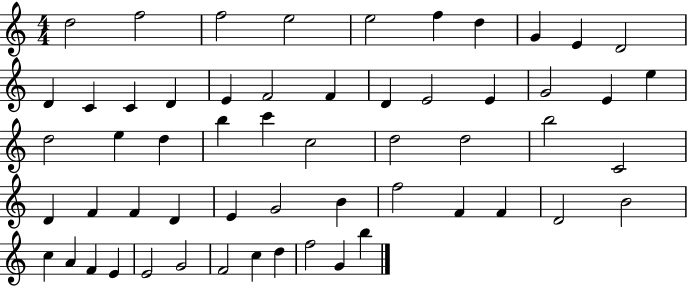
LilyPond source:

{
  \clef treble
  \numericTimeSignature
  \time 4/4
  \key c \major
  d''2 f''2 | f''2 e''2 | e''2 f''4 d''4 | g'4 e'4 d'2 | \break d'4 c'4 c'4 d'4 | e'4 f'2 f'4 | d'4 e'2 e'4 | g'2 e'4 e''4 | \break d''2 e''4 d''4 | b''4 c'''4 c''2 | d''2 d''2 | b''2 c'2 | \break d'4 f'4 f'4 d'4 | e'4 g'2 b'4 | f''2 f'4 f'4 | d'2 b'2 | \break c''4 a'4 f'4 e'4 | e'2 g'2 | f'2 c''4 d''4 | f''2 g'4 b''4 | \break \bar "|."
}